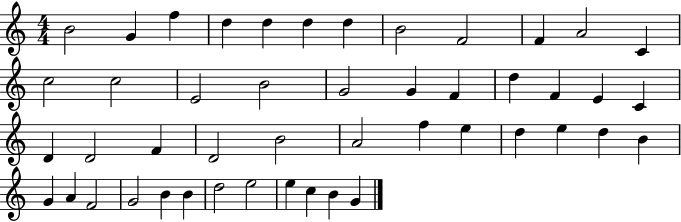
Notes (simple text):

B4/h G4/q F5/q D5/q D5/q D5/q D5/q B4/h F4/h F4/q A4/h C4/q C5/h C5/h E4/h B4/h G4/h G4/q F4/q D5/q F4/q E4/q C4/q D4/q D4/h F4/q D4/h B4/h A4/h F5/q E5/q D5/q E5/q D5/q B4/q G4/q A4/q F4/h G4/h B4/q B4/q D5/h E5/h E5/q C5/q B4/q G4/q